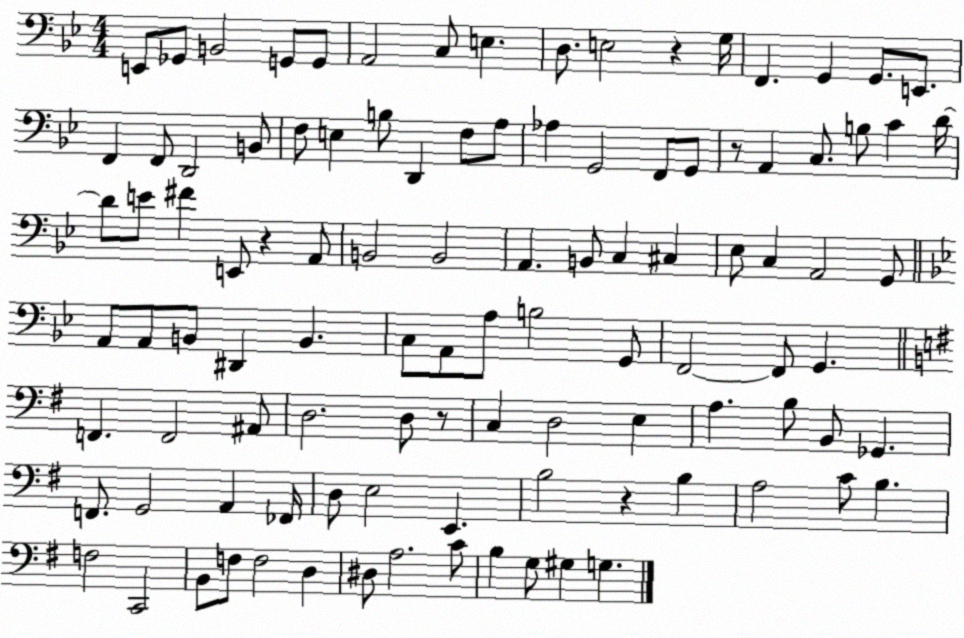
X:1
T:
M:4/4
L:1/8
K:Bb clef=bass
=E,, _G,, =B,,4 =G,, =G,, | A,,4 C, =E,3 | D,3/2 =E,4 z2 G,/2 | F,,3 G,,2 G,,3/2 =E,,3/2 |
F,,2 F,, D,,4 =B,, | F, =E,2 =B, D,,2 F, A, | _A,2 G,,4 F,, G,, | z A,,2 C,3/2 =B, C2 D/2- |
D =E ^F2 =E,, z2 A,, | =B,,4 =B,,4 | A,,3 =B,, C,2 ^C,2 | E, C,2 A,,4 G,, ||
K:Bb clef=bass
A,, A,, =B,, ^D,,2 =B,,3 | C, A,, A, =B,4 G,, | F,,4- F,, G,,3 ||
K:Em clef=bass
=F,,3 =F,,4 ^A,, | D,6 D, z | C,2 D,4 E,2 | A,3 B, B,, _G,,3 |
=F,,3/2 G,,4 A,,2 _F,,/2 | D, E,4 E,,3 | B,4 z2 B,2 | A,4 C B,3 |
=F,4 C,,4 | B,, =F, =F,4 D,2 | ^D, A,6 C | B,2 G, ^G,2 =G,3 |]